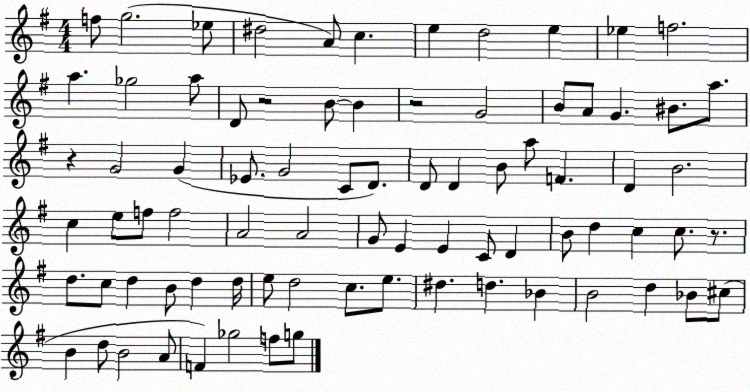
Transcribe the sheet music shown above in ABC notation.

X:1
T:
M:4/4
L:1/8
K:G
=f (g6 _e | ^d4 A) c3 | e2 d4 e2 | _e2 =f6 |
a3 _g4 a | D z4 B- B2 | z4 G4 | B A G3 ^B3/2 a3/2 |
z2 G4 (G2 | _E3/2 G4 C D3/2) | D D2 B a =F3 | D2 B6 |
c2 e =f =f4 | A4 A4 | G E2 E2 C D2 | B d2 c2 c3/2 z3/2 |
d3/2 c d2 B d2 d/2 | e d4 c3/2 e3/2 | ^d3 =d3 _B2 | B4 d2 _B (^c |
B2 d B4 A | =F2) _g4 =f =g |]